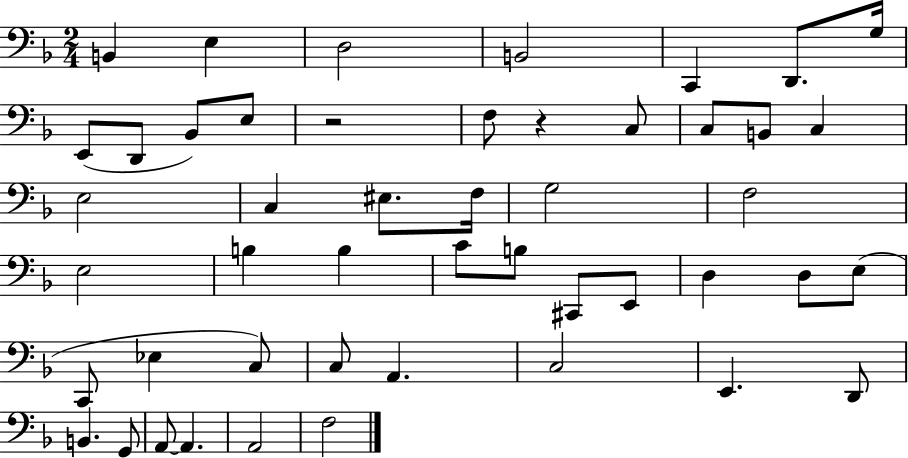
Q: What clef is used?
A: bass